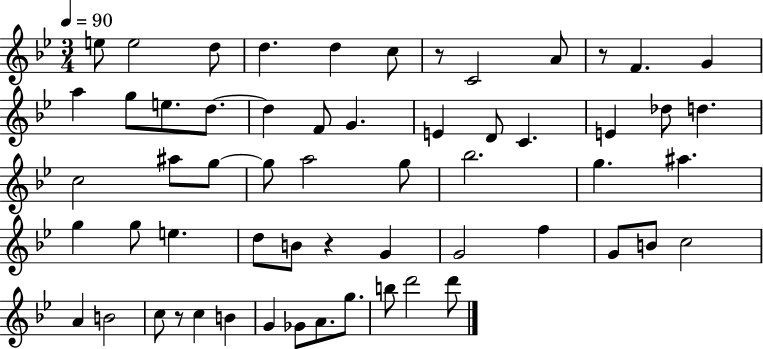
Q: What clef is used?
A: treble